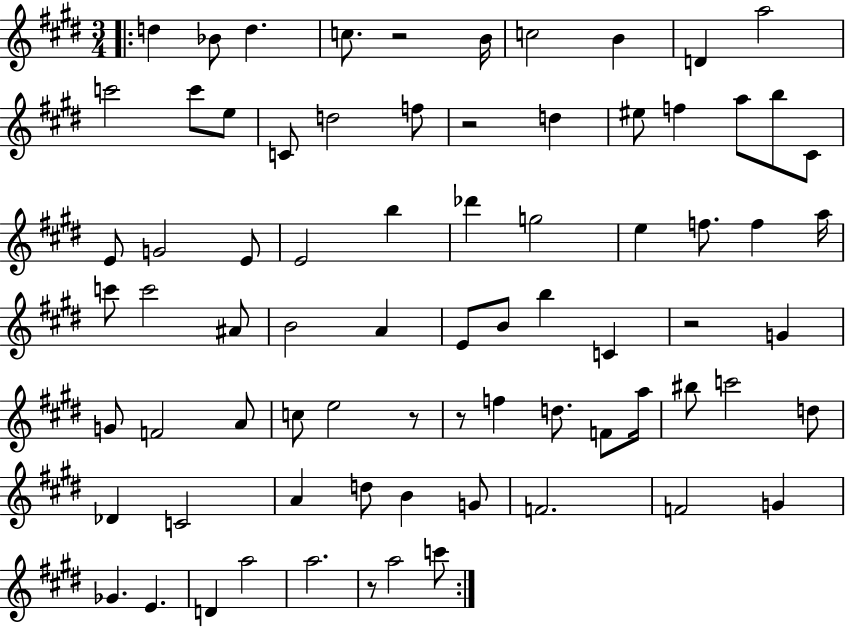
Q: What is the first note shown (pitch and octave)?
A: D5